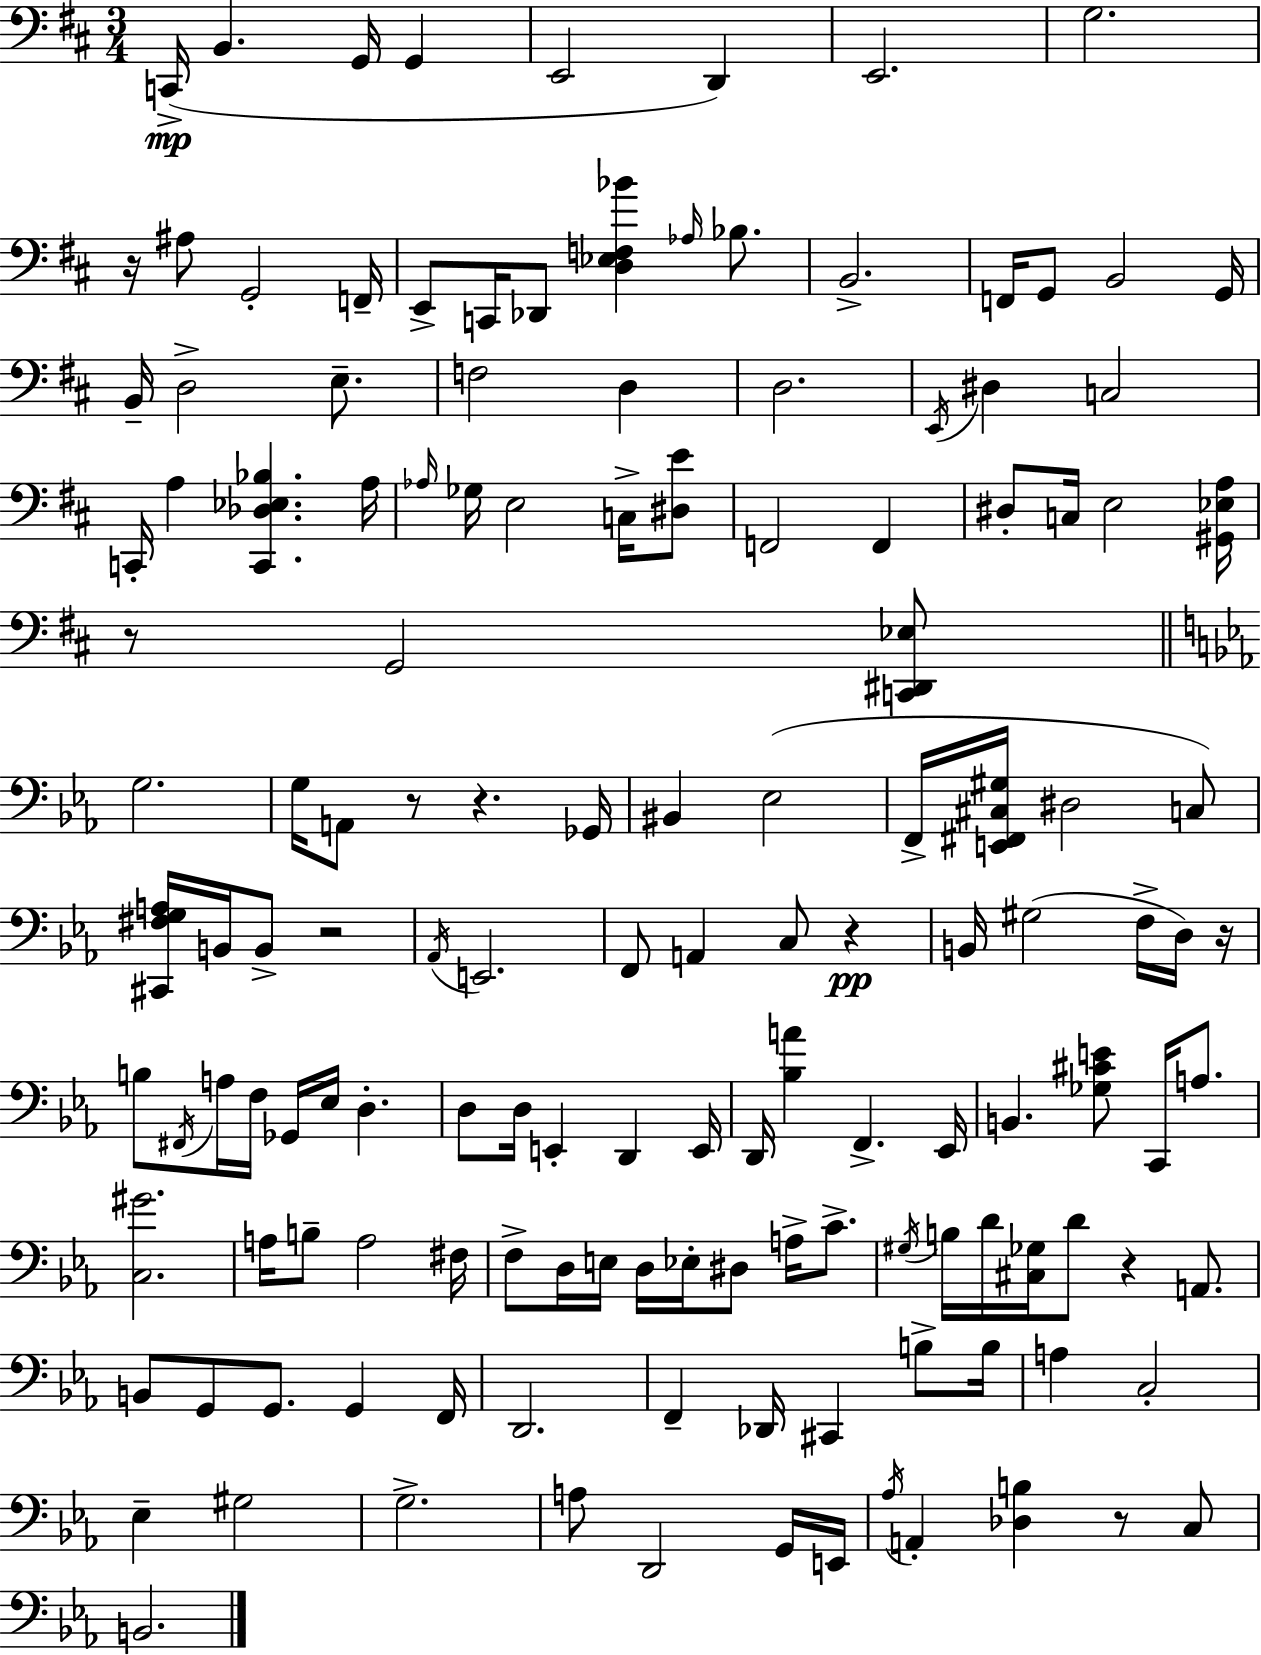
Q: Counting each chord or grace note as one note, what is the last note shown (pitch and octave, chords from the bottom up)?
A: B2